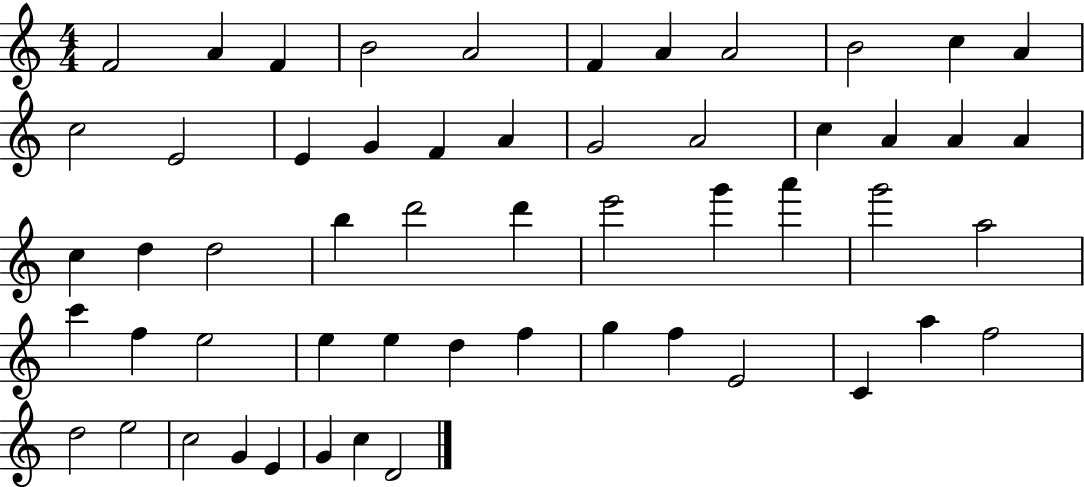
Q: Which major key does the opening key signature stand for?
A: C major